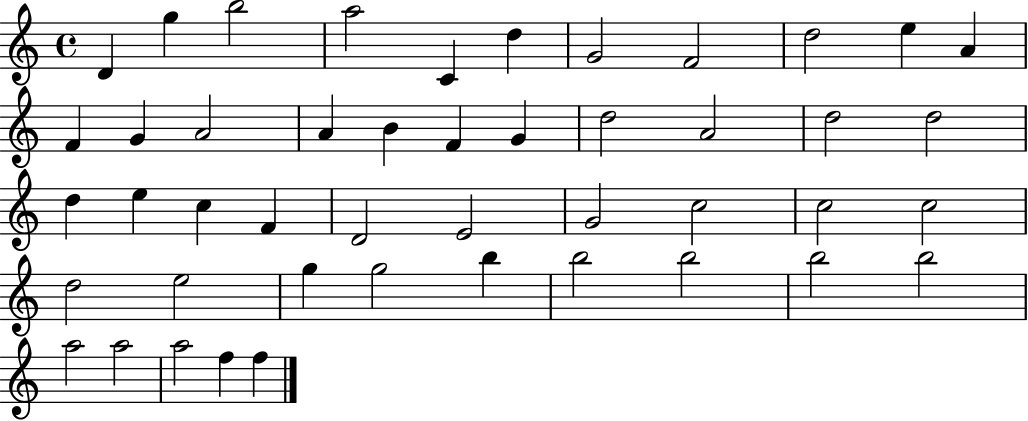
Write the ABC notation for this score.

X:1
T:
M:C
L:1/8
K:C
D2 g2 b4 | a4 C2 d2 | G4 F4 | d4 e2 A2 |
F2 G2 A4 | A2 B2 F2 G2 | d4 A4 | d4 d4 |
d2 e2 c2 F2 | D4 E4 | G4 c4 | c4 c4 |
d4 e4 | g2 g4 b2 | b4 b4 | b4 b4 |
a4 a4 | a4 f2 f2 |]